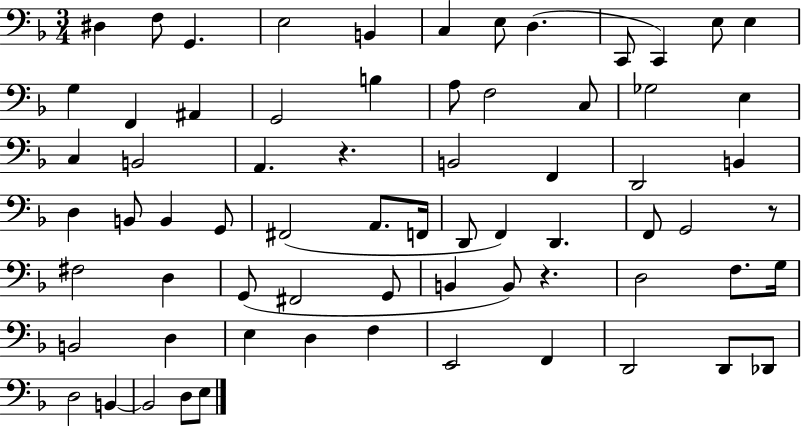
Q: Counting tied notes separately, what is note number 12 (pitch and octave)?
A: E3